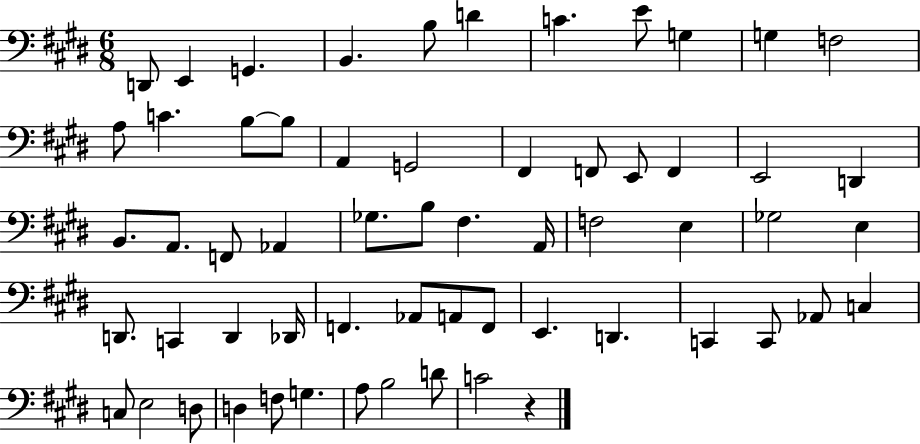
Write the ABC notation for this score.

X:1
T:
M:6/8
L:1/8
K:E clef=bass
=D,, E,,2 =G,,3 | B,,3 B, =D2 | =C3 E =G,2 | =G,2 =F,4 |
A, =C3 B,- B, | A,,2 =G,,4 | F,,2 =F,, E,, =F,,2 | E,,4 =D,,2 |
B,,3/2 A,,3/2 =F,, _A,,2 | _G,3/2 B, F,3 A,,/2 | =F,4 E,2 | _G,4 E,2 |
=D,,3/2 =C,,2 =D,,2 _D,,/2 | =F,,3 _A,, =A,, =F,, | E,,3 =D,,3 | =C,,2 =C,, _A,, =C,2 |
=C, E,4 =D, | =D,2 =F, =G,3 | A, B,4 =D | =C4 z2 |]